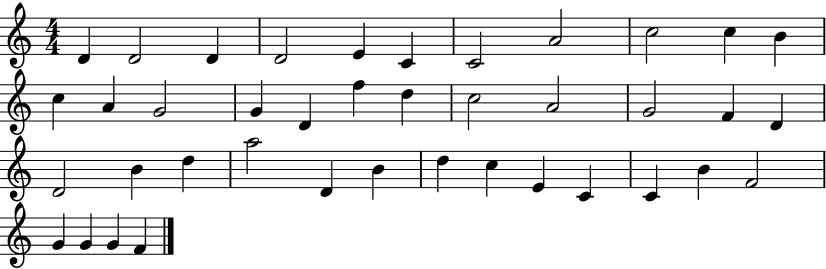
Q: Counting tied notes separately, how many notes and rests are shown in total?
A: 40